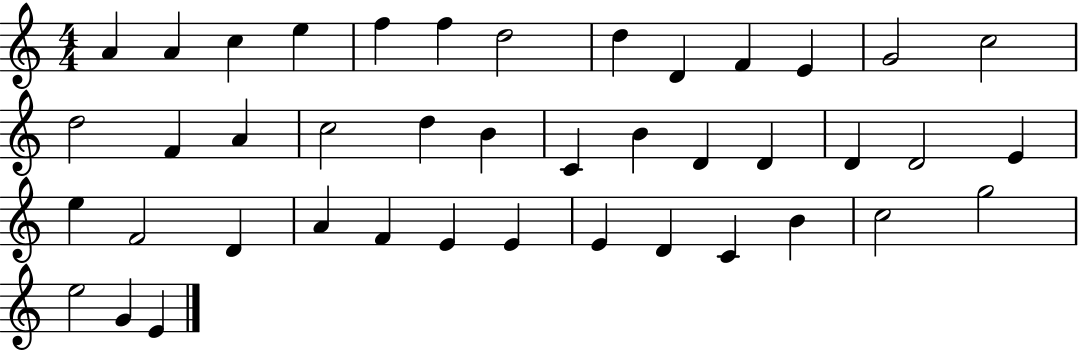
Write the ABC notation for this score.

X:1
T:
M:4/4
L:1/8
K:C
A2 A2 c2 e2 | f2 f2 d4 | d2 D2 F2 E2 | G4 c4 |
d4 F2 A2 | c4 d2 B2 | C2 B2 D2 D2 | D2 D4 E2 |
e2 F4 D2 | A2 F2 E2 E2 | E2 D2 C2 B2 | c4 g4 |
e4 G2 E2 |]